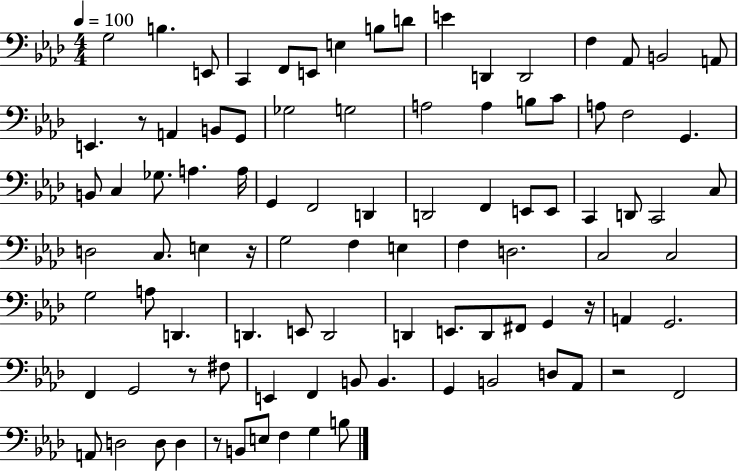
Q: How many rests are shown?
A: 6